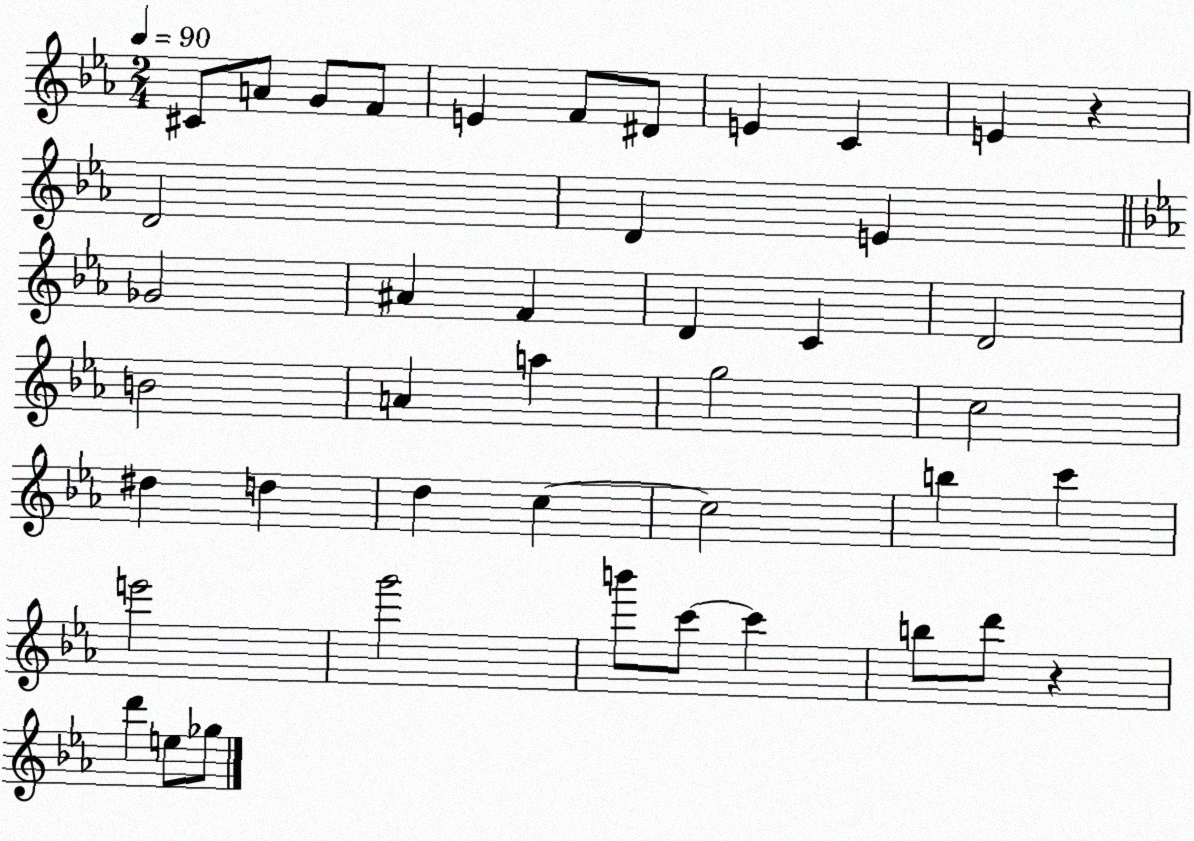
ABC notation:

X:1
T:
M:2/4
L:1/8
Q:1/4=90
K:Eb
^C =A G F | =E2 F ^D | =E2 C2 | =E2 z2 |
D4 | D2 =E2 ||
K:Cm
_G4 | ^A2 F2 | D2 C2 | D4 |
=B4 | =A2 =a2 | g4 | c4 |
^d2 =d2 | d2 c2- | c4 | =b2 c'2 |
=e'4 | g'4 | =b' c'- c'2 | =b d' z2 |
d'2 =e _g |]